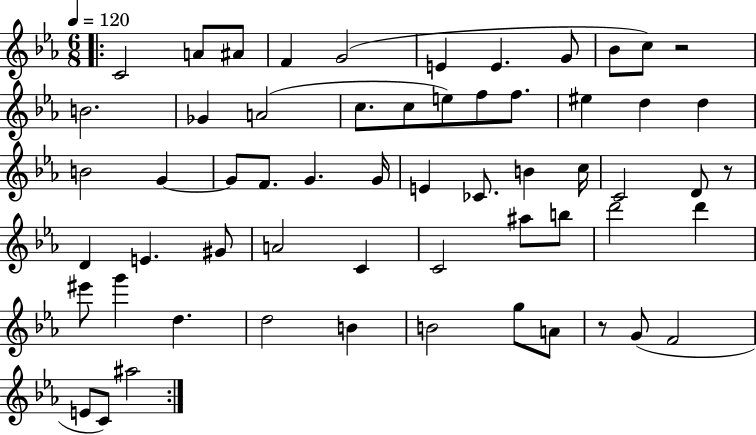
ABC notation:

X:1
T:
M:6/8
L:1/8
Q:1/4=120
K:Eb
|: C4 =A ^A | F2 (G4 | =E2 =E3 G | B c) z4 |
=B6 | _G2 (=A4 | c3/2 c =e) f f3/2 | ^e2 d2 d2 |
=B4 G2- | G F3/2 G3 G/2 | =E2 _C3/2 =B2 =c/2 | C4 D z |
D2 =E3 ^G | =A4 C2 | C4 ^a =b | d'4 d'2 |
^e' g'2 d3 | d4 =B2 | =B4 g =A | z (G F4 |
=E C) ^a4 :|